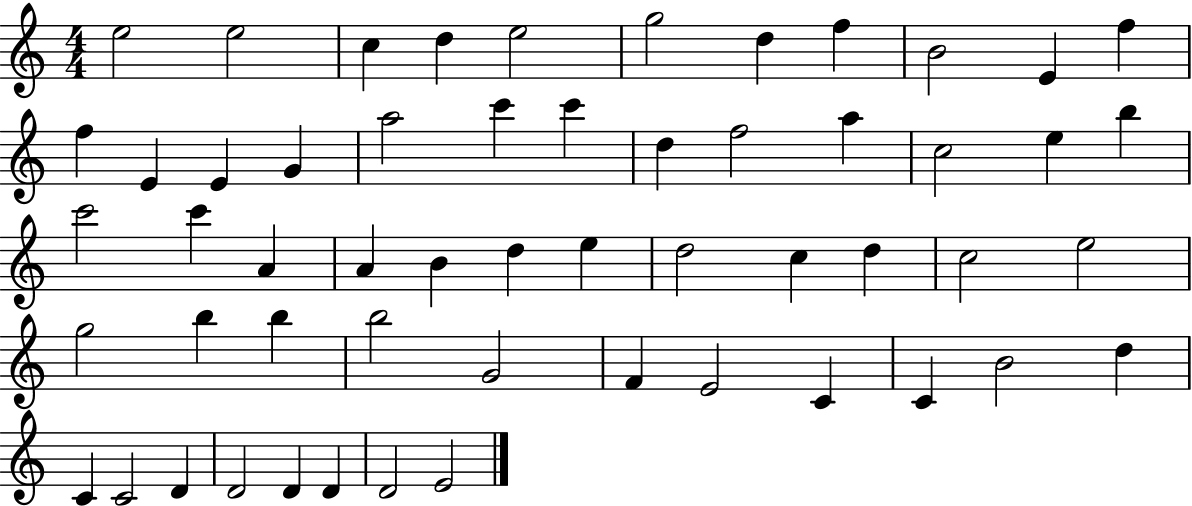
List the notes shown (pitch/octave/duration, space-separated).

E5/h E5/h C5/q D5/q E5/h G5/h D5/q F5/q B4/h E4/q F5/q F5/q E4/q E4/q G4/q A5/h C6/q C6/q D5/q F5/h A5/q C5/h E5/q B5/q C6/h C6/q A4/q A4/q B4/q D5/q E5/q D5/h C5/q D5/q C5/h E5/h G5/h B5/q B5/q B5/h G4/h F4/q E4/h C4/q C4/q B4/h D5/q C4/q C4/h D4/q D4/h D4/q D4/q D4/h E4/h